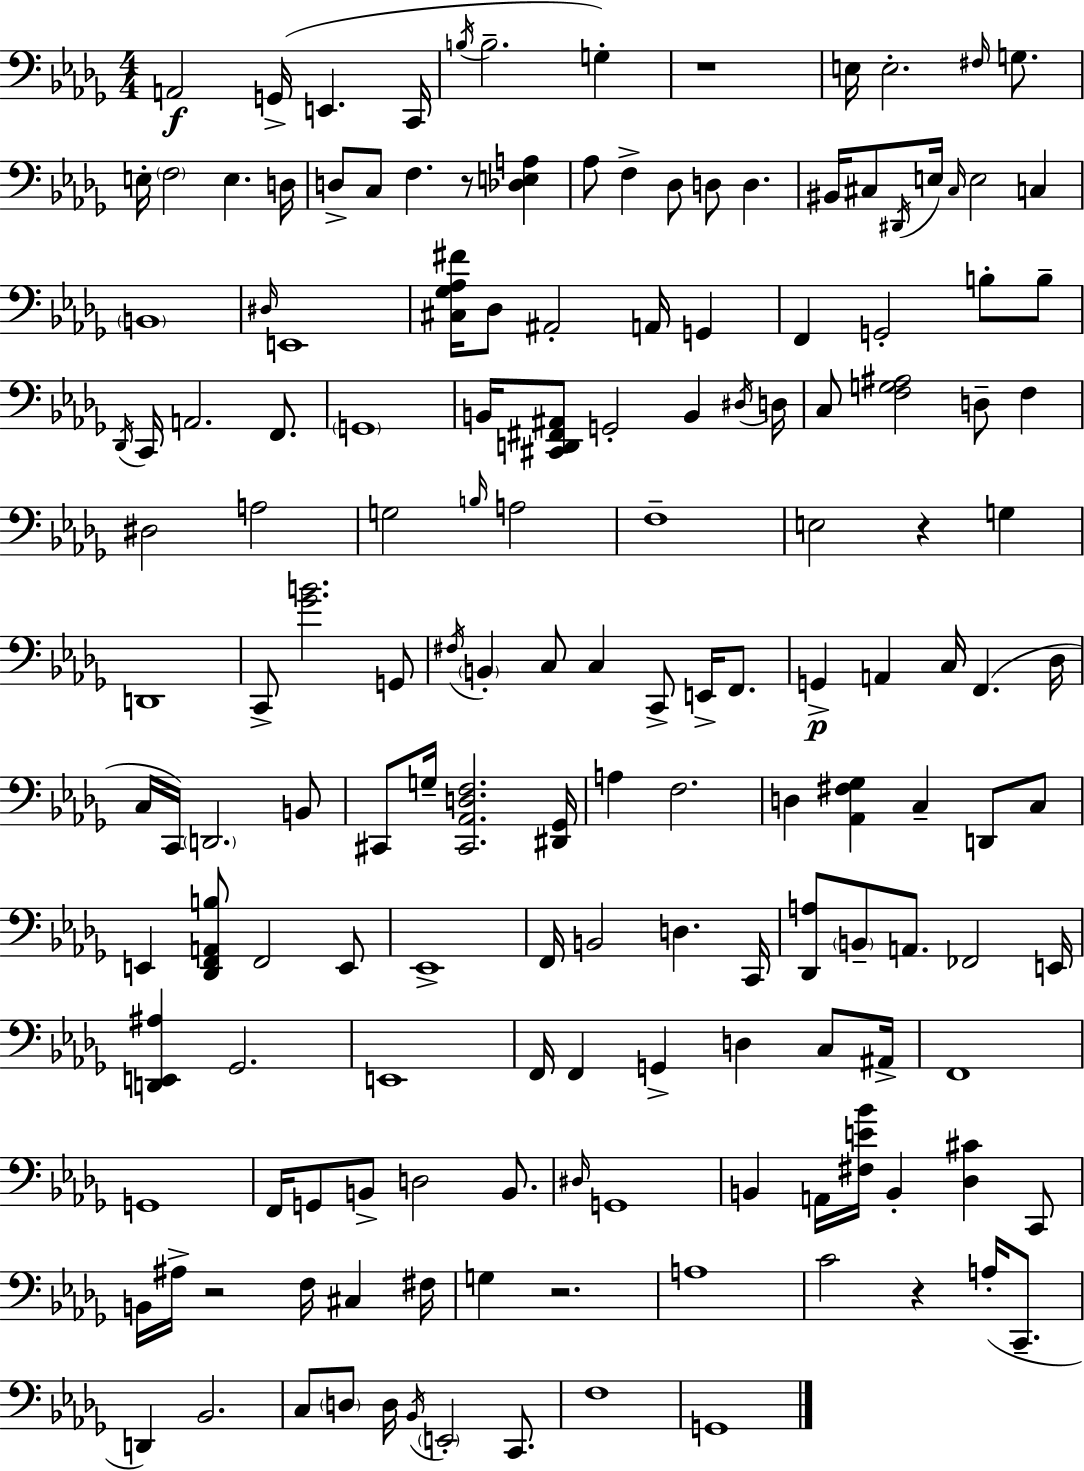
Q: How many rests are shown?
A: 6